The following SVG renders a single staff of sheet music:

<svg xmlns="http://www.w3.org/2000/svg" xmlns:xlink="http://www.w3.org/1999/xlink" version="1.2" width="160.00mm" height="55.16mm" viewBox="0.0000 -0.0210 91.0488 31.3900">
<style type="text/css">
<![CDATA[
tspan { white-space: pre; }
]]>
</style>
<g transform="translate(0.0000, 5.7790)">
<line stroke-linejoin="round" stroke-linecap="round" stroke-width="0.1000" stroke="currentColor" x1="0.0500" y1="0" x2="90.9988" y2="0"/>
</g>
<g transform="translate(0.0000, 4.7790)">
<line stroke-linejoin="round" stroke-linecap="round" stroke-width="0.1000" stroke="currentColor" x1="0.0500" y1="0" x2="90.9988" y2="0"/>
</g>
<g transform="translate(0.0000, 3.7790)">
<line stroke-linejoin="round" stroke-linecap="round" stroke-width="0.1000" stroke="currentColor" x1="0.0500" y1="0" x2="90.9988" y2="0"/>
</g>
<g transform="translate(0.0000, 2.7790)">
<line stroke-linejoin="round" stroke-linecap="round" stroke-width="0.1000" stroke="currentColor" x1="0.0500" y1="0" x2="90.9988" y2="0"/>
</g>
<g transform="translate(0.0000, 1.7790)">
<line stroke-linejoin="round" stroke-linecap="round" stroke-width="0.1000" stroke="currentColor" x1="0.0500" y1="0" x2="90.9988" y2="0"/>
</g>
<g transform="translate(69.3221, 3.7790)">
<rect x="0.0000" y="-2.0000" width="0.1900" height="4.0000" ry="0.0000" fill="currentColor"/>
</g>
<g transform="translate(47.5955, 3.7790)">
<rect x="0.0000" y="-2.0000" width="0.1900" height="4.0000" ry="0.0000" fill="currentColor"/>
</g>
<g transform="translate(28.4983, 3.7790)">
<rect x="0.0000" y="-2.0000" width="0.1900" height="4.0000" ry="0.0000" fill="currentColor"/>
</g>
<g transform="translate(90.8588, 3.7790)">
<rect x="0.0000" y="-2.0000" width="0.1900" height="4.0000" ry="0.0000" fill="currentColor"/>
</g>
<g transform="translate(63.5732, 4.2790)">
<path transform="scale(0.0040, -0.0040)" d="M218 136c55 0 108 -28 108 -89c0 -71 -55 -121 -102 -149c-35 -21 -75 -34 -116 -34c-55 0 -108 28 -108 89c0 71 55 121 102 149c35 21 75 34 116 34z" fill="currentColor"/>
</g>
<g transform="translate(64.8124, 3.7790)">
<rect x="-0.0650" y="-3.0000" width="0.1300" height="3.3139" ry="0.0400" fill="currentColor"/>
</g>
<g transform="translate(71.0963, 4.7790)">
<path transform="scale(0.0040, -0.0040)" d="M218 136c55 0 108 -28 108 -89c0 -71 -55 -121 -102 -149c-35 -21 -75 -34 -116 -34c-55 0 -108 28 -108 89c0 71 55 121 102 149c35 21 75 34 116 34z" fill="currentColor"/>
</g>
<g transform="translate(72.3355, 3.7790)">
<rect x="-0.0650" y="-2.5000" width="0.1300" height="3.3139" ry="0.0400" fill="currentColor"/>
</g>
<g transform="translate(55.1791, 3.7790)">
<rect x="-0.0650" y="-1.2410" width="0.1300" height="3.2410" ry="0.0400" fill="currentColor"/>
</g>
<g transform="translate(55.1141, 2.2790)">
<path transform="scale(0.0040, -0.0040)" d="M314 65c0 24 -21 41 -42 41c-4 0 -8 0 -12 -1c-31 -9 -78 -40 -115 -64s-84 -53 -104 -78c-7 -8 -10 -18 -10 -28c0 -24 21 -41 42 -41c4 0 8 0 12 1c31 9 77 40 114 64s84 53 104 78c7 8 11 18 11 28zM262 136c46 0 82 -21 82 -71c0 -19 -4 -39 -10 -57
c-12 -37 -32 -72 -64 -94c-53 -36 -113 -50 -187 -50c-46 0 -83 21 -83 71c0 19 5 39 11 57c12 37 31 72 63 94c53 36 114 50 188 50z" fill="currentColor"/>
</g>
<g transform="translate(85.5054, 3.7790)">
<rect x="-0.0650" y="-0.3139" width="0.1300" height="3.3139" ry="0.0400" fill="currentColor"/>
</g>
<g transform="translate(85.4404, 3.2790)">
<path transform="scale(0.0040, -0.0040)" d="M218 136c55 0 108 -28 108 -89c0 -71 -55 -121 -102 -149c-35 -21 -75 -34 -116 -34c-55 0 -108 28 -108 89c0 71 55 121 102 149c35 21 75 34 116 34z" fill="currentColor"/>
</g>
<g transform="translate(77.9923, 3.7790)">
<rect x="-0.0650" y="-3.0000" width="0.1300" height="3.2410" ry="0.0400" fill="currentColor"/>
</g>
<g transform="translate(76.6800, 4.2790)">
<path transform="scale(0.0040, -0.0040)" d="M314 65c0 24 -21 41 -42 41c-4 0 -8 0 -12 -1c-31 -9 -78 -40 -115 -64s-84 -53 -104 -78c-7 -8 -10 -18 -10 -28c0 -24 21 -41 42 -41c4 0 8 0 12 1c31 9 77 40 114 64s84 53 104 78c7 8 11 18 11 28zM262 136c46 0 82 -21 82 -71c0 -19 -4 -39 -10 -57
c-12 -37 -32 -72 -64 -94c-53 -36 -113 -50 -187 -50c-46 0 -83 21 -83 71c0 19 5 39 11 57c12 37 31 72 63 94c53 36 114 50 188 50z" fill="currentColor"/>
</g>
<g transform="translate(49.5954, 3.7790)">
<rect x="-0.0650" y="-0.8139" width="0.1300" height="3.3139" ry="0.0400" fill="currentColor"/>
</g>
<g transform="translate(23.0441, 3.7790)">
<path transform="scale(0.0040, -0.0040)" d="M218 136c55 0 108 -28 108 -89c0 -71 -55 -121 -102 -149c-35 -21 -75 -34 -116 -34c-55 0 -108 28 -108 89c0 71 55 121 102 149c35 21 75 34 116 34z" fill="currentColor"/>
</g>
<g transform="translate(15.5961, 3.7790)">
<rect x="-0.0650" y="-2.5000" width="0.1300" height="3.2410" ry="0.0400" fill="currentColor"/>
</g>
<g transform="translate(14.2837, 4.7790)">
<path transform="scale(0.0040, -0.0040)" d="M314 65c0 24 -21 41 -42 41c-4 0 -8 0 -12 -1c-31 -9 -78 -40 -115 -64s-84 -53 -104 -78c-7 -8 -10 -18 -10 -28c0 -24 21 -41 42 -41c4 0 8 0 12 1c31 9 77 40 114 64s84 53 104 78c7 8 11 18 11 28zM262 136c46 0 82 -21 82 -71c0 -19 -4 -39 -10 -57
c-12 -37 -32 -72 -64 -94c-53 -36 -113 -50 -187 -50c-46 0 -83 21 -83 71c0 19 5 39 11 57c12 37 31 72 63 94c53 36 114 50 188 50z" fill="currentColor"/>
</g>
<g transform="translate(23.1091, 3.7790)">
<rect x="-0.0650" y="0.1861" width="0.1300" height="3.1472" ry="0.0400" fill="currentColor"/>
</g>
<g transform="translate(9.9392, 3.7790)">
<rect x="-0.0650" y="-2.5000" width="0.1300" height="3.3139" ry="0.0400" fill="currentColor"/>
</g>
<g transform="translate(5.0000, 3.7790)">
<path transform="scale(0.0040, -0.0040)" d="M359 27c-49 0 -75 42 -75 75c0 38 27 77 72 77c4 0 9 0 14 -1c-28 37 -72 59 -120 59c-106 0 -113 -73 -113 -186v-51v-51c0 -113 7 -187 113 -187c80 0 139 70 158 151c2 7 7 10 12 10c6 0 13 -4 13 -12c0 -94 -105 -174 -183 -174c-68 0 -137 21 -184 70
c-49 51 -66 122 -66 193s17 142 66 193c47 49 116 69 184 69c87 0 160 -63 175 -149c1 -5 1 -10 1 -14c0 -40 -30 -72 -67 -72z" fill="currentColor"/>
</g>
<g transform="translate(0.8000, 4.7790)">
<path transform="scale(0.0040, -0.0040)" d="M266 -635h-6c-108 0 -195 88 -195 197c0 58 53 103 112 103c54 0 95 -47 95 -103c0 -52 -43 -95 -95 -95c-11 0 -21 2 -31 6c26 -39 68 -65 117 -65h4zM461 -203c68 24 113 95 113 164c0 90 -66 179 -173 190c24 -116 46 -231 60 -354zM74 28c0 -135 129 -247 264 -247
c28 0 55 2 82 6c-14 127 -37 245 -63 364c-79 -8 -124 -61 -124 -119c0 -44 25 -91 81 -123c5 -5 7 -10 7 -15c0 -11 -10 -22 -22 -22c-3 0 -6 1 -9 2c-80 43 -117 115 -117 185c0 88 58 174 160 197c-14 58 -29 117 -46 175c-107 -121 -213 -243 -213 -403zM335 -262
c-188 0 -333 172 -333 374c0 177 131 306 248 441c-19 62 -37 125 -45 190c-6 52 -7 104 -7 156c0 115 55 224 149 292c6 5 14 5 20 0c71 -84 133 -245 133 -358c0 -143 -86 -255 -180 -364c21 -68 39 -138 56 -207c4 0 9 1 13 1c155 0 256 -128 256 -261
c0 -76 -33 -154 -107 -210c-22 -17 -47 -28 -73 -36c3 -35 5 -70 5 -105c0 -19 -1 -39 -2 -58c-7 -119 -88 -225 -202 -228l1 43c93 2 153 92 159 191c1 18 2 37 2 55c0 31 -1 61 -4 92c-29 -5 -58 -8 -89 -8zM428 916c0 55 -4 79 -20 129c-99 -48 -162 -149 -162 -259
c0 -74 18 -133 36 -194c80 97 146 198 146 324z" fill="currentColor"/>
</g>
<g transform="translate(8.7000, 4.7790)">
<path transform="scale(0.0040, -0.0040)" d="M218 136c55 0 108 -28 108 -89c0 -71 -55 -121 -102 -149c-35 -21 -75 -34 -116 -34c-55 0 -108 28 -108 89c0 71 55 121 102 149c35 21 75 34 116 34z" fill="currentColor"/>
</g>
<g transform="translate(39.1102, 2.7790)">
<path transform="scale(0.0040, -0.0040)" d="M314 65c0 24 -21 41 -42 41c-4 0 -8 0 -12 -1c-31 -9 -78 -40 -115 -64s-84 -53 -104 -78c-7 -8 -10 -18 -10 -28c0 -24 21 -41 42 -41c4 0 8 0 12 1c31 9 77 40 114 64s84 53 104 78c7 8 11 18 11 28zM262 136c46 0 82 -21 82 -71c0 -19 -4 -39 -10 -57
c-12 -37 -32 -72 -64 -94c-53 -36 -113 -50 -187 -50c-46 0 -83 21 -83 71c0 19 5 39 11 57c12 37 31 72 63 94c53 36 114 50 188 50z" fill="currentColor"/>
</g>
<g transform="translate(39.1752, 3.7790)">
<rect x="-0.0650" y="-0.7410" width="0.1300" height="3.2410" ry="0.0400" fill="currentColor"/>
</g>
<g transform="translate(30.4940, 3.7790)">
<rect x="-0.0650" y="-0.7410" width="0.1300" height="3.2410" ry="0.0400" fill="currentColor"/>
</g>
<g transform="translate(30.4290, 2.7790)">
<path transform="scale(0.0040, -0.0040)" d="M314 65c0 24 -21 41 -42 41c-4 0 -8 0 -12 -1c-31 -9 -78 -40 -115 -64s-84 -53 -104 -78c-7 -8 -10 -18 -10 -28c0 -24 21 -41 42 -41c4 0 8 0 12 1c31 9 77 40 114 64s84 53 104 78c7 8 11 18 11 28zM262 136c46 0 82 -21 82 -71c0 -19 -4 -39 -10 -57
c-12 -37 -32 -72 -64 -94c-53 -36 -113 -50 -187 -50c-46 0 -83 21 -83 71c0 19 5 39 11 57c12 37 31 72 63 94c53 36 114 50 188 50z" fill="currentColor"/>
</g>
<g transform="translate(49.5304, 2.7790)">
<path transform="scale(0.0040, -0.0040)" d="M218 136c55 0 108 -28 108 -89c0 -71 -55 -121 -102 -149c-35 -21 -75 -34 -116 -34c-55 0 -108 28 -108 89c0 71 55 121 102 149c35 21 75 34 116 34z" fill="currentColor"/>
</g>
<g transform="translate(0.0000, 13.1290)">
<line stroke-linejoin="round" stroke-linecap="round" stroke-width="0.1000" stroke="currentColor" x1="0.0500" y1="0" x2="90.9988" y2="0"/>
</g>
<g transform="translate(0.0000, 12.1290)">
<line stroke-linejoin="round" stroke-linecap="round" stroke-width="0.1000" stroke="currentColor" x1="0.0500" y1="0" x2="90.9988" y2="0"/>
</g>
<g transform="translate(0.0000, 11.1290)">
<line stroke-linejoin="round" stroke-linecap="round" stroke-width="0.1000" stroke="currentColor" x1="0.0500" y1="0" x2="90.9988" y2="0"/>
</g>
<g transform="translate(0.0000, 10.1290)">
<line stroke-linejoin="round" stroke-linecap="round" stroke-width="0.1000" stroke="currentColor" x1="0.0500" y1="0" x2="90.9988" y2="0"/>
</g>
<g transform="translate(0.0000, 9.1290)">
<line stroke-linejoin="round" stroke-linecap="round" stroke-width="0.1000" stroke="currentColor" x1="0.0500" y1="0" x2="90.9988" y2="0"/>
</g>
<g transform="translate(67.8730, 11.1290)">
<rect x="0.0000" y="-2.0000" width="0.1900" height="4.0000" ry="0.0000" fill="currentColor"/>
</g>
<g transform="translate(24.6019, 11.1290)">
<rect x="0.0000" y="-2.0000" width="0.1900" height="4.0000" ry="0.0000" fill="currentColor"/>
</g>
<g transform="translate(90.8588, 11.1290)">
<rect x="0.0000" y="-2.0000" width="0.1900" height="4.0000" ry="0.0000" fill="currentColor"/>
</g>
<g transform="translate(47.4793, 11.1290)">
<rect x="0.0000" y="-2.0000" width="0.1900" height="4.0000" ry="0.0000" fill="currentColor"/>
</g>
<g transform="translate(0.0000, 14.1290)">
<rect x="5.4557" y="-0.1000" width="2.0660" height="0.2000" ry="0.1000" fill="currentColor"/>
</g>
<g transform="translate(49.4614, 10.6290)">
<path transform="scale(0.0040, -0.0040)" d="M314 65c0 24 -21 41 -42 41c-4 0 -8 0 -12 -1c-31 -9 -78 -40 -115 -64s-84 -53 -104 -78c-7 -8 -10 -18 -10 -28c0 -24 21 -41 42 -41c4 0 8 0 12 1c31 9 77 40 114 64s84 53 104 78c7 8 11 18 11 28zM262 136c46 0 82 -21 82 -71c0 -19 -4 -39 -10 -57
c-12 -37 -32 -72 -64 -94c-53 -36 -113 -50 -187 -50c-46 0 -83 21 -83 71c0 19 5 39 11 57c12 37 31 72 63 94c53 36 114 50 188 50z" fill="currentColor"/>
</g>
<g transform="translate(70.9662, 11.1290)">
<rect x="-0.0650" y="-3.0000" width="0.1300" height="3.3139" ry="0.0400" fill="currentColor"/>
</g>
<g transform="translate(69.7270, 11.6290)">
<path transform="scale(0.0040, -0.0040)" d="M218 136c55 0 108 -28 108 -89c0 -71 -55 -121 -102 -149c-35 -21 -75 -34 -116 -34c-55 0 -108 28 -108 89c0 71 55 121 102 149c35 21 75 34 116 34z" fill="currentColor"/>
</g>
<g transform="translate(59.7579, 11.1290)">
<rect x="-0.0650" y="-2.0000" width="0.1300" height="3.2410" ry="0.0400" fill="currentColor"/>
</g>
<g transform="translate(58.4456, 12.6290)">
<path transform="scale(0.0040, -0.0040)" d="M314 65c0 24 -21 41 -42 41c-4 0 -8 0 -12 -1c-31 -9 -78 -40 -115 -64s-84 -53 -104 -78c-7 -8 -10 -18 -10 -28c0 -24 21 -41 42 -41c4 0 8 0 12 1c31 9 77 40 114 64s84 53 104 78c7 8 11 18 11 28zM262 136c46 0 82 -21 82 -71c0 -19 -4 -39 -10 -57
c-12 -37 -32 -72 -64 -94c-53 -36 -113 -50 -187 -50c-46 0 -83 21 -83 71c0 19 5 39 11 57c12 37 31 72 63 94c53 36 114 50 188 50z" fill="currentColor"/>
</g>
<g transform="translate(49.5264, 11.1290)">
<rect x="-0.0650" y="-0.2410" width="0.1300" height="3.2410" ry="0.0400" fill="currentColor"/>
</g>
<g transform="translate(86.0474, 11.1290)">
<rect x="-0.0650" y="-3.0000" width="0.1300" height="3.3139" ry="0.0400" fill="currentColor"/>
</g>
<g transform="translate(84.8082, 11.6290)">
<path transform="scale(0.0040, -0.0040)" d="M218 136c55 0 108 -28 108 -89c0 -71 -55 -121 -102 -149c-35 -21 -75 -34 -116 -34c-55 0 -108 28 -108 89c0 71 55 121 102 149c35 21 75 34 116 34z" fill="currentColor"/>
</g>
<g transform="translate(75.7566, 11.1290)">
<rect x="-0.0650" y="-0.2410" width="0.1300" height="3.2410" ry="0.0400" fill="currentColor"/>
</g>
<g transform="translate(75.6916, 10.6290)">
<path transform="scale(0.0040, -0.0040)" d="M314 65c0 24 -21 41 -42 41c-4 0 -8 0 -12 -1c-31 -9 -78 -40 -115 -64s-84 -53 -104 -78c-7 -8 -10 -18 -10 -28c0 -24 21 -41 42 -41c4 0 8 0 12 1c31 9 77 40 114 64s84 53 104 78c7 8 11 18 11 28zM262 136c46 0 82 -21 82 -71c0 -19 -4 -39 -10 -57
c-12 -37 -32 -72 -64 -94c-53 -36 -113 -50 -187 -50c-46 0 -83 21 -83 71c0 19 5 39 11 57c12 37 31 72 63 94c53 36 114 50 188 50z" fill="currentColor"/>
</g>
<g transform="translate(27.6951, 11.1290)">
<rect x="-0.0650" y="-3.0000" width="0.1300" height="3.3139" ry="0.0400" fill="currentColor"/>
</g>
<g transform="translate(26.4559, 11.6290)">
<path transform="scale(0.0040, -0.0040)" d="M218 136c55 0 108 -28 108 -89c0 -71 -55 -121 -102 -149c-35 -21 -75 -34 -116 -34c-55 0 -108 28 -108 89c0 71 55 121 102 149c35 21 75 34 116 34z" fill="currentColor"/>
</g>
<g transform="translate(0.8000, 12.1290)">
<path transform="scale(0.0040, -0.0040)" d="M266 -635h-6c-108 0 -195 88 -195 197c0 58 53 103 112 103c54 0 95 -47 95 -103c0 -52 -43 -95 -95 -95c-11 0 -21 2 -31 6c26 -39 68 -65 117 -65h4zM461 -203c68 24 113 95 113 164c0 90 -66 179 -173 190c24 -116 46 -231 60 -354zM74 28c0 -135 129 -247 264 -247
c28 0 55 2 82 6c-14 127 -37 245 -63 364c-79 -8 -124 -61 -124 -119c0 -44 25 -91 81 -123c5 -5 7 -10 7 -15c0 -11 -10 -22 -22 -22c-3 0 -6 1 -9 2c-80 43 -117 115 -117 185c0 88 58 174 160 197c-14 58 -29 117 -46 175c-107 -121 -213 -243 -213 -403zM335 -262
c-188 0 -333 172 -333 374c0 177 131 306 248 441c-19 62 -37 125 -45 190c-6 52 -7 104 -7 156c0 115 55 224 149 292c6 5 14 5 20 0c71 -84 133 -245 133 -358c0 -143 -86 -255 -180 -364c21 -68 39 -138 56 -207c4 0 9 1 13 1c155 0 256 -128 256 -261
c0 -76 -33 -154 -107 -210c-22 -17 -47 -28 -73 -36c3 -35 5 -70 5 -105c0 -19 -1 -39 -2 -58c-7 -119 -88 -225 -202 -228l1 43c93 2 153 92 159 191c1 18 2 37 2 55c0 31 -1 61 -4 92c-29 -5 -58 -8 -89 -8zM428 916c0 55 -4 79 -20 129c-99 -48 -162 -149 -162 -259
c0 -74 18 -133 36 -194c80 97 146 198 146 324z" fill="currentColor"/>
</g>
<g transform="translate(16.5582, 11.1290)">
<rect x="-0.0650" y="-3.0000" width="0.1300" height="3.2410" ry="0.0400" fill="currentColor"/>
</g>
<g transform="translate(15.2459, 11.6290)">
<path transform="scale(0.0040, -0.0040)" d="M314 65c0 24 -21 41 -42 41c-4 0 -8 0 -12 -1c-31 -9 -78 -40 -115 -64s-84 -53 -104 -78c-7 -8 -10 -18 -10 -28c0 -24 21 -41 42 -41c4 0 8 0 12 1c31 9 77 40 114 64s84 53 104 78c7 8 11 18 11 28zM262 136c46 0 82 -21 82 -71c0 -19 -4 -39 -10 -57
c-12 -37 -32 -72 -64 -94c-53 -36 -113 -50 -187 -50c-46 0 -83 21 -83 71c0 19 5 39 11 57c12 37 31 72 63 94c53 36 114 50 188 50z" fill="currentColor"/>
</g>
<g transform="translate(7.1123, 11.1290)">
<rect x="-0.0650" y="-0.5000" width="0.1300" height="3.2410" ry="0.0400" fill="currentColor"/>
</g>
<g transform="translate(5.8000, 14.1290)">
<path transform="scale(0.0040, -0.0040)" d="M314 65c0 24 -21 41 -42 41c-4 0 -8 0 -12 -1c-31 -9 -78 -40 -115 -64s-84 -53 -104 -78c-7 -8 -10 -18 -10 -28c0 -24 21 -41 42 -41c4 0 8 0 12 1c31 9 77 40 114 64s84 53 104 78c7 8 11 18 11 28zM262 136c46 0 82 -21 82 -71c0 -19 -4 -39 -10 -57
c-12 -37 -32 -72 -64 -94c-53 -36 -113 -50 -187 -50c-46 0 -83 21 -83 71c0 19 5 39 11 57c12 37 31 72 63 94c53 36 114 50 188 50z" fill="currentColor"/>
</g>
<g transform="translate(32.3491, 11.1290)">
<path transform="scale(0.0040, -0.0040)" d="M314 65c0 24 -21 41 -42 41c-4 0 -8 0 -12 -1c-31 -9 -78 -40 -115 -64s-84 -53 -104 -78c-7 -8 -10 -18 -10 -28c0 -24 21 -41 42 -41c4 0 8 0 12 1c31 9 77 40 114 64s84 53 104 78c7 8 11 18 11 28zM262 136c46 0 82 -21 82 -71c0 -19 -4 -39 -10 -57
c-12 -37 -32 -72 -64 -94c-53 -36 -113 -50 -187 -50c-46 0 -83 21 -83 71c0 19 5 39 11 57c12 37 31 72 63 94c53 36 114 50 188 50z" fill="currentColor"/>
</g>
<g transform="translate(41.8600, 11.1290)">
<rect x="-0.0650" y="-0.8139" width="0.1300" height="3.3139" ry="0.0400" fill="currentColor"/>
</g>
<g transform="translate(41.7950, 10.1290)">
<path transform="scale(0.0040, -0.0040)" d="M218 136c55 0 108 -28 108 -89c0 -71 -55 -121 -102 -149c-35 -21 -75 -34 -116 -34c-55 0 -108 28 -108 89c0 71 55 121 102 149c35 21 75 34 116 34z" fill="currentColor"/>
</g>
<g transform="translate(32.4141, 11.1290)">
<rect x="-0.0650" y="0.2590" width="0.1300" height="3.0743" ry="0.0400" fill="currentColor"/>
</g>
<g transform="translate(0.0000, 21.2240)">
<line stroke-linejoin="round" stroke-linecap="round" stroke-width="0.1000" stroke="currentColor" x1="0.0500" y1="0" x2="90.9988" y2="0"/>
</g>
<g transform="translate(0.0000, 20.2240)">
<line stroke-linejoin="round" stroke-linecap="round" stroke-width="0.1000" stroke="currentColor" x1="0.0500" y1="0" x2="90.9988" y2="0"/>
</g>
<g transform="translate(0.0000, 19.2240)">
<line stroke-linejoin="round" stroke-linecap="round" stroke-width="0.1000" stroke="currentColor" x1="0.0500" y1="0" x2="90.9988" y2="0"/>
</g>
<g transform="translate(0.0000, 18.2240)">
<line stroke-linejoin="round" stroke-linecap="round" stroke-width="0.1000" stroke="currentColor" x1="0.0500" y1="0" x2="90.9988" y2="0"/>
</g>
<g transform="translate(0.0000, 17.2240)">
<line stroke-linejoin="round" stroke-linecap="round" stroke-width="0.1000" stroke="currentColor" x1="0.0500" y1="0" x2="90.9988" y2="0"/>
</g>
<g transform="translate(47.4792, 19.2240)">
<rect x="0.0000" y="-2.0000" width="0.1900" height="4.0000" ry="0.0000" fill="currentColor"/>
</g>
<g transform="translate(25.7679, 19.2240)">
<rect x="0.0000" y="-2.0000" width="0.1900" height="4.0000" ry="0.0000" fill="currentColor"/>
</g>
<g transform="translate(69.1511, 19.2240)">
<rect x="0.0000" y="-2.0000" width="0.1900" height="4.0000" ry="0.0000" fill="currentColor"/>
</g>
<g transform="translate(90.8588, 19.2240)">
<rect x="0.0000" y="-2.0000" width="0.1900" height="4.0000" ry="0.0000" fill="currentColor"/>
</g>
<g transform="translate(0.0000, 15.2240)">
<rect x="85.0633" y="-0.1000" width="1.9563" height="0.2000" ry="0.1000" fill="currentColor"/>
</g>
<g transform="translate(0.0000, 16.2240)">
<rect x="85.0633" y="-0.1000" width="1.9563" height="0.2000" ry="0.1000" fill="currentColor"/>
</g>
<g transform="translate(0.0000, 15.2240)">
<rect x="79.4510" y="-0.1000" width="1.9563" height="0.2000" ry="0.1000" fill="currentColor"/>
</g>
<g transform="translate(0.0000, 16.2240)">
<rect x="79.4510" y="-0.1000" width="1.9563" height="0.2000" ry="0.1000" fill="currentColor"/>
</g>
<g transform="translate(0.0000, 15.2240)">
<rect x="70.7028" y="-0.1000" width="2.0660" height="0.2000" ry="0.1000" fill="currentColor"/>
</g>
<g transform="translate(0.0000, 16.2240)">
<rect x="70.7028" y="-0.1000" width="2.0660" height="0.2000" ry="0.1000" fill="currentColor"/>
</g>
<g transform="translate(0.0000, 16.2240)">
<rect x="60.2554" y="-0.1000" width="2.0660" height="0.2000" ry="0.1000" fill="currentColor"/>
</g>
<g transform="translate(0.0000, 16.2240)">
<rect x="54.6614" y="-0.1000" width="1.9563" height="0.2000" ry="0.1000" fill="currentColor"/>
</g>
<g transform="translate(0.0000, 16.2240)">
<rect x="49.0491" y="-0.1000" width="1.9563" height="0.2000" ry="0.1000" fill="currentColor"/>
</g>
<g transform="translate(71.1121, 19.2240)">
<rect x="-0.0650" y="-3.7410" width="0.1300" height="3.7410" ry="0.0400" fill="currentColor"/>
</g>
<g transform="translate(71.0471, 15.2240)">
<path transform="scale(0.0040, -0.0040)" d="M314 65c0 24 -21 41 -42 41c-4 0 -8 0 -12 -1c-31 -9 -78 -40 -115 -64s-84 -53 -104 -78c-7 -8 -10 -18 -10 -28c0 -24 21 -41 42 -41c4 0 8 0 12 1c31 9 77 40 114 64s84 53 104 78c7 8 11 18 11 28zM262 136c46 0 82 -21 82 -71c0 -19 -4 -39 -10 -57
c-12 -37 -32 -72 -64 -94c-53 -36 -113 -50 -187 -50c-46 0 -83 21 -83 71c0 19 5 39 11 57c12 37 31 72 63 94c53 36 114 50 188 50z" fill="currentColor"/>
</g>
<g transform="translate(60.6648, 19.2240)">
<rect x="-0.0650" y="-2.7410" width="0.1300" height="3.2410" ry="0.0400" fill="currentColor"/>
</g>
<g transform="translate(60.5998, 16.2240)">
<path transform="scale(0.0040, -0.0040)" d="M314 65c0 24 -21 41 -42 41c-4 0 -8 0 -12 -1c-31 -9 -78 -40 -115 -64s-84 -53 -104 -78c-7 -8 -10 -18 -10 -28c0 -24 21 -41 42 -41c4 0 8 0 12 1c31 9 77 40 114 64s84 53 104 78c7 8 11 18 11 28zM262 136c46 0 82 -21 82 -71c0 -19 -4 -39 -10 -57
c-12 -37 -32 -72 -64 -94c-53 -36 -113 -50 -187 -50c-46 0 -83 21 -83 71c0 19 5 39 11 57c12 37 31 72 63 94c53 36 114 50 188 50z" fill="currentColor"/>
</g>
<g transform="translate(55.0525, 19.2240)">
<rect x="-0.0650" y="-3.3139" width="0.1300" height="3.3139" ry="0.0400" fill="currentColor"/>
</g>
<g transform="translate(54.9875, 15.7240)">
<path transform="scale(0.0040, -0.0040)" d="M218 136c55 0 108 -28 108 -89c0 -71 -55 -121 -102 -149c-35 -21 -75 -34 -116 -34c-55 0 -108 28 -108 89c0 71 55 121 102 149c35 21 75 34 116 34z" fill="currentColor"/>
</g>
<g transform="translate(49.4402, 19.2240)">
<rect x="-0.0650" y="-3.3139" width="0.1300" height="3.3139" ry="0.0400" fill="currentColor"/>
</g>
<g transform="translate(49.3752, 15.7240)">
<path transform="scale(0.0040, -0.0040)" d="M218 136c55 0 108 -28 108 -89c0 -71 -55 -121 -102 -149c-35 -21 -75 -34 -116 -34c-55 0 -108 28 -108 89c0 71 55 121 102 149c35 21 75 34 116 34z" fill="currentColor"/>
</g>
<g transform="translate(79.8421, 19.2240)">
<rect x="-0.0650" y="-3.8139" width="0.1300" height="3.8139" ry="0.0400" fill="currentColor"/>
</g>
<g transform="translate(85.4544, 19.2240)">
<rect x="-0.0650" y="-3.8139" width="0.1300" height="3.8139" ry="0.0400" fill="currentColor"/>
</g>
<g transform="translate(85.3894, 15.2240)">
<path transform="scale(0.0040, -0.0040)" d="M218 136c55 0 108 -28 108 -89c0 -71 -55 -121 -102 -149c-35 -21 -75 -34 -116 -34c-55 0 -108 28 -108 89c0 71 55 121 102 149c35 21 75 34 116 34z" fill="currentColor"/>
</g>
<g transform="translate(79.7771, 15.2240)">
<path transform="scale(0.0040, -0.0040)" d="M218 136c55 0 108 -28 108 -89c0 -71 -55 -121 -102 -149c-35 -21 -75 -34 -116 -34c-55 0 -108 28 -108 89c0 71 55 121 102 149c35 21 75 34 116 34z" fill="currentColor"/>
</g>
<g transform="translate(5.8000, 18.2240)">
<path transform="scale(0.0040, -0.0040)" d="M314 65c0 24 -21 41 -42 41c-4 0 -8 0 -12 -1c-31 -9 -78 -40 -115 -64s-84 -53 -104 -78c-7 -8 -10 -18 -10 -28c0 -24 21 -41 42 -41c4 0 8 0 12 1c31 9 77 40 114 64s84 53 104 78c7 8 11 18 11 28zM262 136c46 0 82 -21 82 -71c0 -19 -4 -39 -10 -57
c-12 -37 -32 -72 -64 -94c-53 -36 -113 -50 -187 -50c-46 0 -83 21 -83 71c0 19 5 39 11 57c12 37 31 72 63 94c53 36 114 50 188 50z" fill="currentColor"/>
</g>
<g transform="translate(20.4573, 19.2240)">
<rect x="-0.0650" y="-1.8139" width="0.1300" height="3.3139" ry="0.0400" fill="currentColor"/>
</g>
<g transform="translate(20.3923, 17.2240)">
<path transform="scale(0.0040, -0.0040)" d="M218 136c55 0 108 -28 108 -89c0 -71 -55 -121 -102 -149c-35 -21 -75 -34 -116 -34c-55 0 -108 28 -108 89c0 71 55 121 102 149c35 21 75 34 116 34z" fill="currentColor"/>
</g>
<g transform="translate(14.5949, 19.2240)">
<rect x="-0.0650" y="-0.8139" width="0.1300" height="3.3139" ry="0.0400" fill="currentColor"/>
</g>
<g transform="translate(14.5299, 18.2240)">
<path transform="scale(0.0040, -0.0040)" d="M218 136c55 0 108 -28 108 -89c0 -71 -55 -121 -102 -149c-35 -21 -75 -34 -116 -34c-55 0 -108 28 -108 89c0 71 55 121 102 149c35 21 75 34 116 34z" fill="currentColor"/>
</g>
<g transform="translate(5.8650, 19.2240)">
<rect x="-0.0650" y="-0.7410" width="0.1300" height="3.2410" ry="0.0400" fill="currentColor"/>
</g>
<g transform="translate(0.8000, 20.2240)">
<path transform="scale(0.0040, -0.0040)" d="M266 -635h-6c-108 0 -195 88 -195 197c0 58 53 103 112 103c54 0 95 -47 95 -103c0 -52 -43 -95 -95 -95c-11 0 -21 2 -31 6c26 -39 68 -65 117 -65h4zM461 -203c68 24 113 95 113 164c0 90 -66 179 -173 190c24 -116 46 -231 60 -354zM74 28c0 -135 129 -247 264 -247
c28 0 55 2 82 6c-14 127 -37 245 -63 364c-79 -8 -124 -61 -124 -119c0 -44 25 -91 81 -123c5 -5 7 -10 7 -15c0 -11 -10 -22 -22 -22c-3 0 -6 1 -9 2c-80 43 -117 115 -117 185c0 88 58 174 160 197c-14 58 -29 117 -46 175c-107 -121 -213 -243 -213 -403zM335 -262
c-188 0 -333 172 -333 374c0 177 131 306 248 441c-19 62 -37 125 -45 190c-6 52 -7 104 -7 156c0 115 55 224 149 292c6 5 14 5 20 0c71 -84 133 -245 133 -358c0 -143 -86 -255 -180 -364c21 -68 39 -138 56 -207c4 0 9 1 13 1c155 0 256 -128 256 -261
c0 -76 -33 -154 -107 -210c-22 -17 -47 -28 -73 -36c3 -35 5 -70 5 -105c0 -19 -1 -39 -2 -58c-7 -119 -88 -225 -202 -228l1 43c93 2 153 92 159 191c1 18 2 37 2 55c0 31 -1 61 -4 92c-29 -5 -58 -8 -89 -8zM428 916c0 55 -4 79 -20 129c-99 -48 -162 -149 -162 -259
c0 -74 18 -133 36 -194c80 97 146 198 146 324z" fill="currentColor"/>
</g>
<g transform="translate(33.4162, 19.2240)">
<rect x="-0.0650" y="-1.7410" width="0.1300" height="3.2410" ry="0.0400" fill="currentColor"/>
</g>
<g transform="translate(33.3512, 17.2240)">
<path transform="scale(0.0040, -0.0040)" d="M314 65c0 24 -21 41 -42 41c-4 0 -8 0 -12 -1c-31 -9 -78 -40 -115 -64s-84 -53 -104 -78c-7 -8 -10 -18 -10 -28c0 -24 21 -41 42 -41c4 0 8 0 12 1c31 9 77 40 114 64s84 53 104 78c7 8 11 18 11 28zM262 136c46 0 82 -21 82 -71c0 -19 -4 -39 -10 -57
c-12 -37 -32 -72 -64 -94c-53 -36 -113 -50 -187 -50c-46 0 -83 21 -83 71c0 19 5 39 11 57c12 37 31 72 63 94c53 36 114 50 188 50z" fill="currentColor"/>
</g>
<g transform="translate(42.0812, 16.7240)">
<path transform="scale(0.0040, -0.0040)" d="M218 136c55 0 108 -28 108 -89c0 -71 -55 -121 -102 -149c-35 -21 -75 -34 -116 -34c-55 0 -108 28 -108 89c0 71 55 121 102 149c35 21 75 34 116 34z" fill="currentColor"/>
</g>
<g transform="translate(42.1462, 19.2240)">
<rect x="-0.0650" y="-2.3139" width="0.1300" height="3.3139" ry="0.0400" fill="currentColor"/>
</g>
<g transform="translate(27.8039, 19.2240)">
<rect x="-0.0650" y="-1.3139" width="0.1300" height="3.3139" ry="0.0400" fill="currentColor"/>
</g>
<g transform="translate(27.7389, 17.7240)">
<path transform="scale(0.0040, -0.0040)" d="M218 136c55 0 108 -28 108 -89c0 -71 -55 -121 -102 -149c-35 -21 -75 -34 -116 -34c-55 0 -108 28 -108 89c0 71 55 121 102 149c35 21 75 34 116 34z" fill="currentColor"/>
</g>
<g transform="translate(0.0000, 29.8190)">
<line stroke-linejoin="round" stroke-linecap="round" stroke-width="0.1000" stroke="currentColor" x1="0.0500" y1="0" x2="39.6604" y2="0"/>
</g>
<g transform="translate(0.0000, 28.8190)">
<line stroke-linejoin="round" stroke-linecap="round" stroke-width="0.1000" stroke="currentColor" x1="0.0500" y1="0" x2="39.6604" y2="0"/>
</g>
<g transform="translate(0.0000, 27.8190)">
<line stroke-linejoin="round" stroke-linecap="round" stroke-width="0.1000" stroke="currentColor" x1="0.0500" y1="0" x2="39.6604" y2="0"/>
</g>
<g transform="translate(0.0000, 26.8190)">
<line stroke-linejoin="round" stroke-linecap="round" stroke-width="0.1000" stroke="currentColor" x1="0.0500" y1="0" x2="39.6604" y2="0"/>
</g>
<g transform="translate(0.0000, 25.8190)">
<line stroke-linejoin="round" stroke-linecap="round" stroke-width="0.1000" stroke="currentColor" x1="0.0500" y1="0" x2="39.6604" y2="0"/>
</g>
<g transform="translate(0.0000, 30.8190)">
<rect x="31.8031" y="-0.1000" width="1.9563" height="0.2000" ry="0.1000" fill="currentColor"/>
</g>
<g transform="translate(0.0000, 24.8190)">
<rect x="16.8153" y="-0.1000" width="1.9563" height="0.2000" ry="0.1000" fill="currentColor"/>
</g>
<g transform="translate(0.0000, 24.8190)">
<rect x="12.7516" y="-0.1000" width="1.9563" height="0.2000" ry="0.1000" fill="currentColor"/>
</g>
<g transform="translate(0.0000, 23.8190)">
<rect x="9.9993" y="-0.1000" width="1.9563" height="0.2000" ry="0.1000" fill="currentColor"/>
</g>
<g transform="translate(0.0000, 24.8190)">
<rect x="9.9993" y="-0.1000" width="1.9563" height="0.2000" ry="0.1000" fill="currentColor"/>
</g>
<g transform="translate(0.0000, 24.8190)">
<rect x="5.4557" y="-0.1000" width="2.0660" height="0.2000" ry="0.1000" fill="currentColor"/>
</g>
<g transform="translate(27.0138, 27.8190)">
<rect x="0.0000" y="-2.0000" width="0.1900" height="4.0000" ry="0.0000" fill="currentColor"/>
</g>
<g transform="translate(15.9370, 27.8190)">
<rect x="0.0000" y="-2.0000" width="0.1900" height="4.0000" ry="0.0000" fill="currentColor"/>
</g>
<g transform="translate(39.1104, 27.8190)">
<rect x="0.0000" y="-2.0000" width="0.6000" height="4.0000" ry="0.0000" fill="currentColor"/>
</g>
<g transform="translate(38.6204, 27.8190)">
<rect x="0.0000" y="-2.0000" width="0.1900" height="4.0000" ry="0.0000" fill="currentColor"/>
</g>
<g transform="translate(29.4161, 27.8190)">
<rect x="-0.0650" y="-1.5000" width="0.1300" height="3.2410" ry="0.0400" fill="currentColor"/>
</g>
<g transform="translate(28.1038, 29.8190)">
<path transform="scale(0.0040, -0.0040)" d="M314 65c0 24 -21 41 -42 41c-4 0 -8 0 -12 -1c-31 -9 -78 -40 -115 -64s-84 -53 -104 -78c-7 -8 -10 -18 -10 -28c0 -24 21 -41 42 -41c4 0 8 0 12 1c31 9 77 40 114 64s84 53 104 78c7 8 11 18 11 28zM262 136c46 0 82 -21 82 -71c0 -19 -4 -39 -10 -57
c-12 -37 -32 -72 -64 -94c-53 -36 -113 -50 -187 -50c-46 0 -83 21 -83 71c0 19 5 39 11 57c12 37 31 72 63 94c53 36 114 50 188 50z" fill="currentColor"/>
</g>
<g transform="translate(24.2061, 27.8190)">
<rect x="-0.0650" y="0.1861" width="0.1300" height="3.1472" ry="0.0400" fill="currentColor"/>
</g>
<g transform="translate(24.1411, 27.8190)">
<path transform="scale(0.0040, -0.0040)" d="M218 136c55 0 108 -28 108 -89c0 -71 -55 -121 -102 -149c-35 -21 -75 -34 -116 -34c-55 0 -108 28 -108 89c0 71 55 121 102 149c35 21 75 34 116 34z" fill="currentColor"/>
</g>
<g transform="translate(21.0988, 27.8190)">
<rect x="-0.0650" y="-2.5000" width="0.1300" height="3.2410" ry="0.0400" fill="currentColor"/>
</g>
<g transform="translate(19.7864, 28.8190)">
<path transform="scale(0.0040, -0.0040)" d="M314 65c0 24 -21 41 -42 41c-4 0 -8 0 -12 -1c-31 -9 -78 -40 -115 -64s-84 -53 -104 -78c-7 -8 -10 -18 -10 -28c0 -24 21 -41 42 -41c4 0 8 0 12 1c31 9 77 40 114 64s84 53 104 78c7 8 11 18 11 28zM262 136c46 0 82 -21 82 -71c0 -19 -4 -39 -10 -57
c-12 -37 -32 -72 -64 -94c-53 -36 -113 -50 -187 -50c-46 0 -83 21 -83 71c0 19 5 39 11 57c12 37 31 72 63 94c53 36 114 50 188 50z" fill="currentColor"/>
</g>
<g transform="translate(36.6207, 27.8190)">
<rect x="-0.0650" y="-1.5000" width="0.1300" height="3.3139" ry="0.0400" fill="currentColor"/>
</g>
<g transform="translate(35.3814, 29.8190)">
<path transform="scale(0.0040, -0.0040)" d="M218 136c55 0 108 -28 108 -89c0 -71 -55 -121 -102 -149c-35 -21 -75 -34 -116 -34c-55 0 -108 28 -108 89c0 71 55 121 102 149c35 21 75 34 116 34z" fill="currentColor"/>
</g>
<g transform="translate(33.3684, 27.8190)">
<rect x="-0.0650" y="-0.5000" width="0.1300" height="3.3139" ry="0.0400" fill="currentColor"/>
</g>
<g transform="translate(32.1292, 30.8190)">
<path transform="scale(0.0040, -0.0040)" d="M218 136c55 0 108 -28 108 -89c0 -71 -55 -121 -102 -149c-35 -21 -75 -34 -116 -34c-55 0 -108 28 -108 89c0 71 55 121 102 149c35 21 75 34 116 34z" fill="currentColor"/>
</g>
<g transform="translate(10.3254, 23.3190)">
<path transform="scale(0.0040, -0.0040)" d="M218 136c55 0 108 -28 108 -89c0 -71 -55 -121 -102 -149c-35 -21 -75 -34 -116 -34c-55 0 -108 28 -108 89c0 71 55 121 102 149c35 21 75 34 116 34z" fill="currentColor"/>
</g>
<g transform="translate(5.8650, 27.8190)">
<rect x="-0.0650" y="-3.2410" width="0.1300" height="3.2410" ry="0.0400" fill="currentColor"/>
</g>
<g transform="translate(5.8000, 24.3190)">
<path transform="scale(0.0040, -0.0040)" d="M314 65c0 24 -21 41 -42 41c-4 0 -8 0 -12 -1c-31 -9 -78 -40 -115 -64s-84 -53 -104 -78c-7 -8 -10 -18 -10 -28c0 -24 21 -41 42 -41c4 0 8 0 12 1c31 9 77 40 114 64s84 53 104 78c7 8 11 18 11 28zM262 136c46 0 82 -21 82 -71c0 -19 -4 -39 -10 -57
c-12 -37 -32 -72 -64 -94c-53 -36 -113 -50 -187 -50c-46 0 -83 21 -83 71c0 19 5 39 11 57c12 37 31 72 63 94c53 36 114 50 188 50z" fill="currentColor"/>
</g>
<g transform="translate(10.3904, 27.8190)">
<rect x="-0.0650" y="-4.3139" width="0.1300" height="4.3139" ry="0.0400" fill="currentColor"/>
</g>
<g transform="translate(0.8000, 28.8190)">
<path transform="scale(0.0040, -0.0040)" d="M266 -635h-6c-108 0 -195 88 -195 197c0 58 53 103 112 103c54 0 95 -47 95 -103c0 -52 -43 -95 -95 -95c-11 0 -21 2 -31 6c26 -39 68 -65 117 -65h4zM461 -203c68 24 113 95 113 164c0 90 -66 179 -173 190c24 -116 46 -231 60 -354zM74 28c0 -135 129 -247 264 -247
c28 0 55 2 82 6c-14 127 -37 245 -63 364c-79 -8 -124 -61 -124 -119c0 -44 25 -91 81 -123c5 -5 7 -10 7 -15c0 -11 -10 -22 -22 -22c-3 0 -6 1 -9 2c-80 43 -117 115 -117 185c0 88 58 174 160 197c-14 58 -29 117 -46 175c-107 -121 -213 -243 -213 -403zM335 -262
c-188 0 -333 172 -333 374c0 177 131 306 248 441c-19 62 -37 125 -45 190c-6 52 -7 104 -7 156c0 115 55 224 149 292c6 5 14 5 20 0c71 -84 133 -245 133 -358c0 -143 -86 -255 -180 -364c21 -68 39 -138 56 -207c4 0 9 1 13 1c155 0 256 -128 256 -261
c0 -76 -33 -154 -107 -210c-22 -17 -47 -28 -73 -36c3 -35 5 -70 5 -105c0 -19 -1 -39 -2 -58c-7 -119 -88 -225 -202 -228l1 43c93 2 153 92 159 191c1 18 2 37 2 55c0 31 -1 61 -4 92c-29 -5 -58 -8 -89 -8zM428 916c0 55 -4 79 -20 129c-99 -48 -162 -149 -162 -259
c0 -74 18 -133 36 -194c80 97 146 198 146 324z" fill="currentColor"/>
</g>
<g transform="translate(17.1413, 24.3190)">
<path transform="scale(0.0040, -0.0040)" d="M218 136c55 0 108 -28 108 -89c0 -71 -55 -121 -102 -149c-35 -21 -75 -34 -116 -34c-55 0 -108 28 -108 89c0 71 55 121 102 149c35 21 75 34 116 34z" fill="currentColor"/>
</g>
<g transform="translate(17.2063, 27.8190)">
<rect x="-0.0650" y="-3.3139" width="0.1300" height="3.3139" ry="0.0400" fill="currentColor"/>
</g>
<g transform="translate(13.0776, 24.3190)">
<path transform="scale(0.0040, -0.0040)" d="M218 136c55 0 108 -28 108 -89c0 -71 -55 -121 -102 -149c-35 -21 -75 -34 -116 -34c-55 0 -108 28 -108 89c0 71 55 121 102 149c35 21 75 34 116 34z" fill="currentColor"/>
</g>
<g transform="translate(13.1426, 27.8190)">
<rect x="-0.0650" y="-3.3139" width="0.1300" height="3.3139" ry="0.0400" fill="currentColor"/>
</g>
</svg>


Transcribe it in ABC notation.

X:1
T:
M:C
L:1/8
K:C
G2 G4 B2 | d4 d4 | d2 e4 A2 | G2 A4 c2 |
C4 A4 | A2 B4 d2 | c4 F4 | A2 c4 A2 |
d4 d2 f2 | e2 f4 g2 | b2 b2 a4 | c'4 c'2 c'2 |
b4 d'2 b2 | b2 G4 B2 | E4 C2 E2 |]